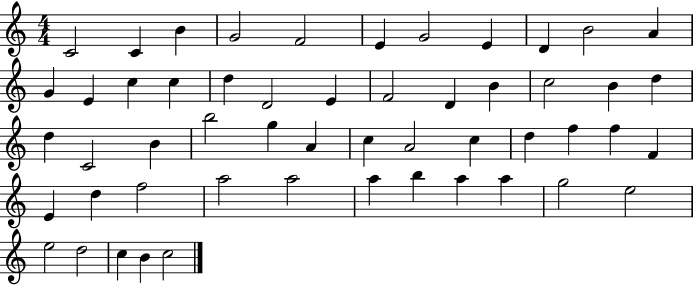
{
  \clef treble
  \numericTimeSignature
  \time 4/4
  \key c \major
  c'2 c'4 b'4 | g'2 f'2 | e'4 g'2 e'4 | d'4 b'2 a'4 | \break g'4 e'4 c''4 c''4 | d''4 d'2 e'4 | f'2 d'4 b'4 | c''2 b'4 d''4 | \break d''4 c'2 b'4 | b''2 g''4 a'4 | c''4 a'2 c''4 | d''4 f''4 f''4 f'4 | \break e'4 d''4 f''2 | a''2 a''2 | a''4 b''4 a''4 a''4 | g''2 e''2 | \break e''2 d''2 | c''4 b'4 c''2 | \bar "|."
}